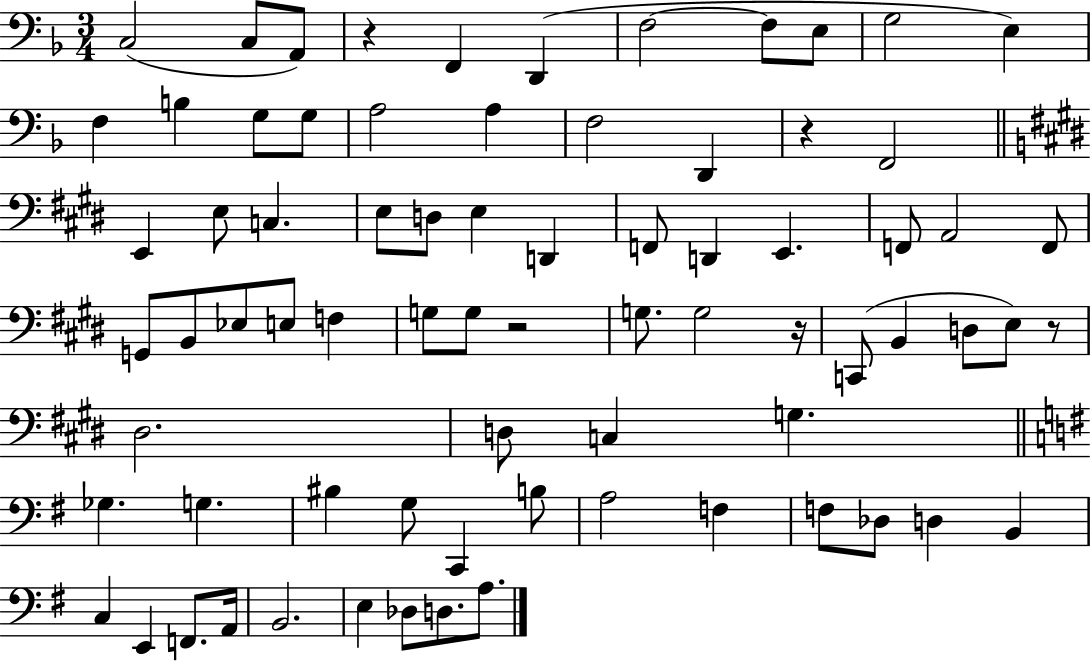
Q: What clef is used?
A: bass